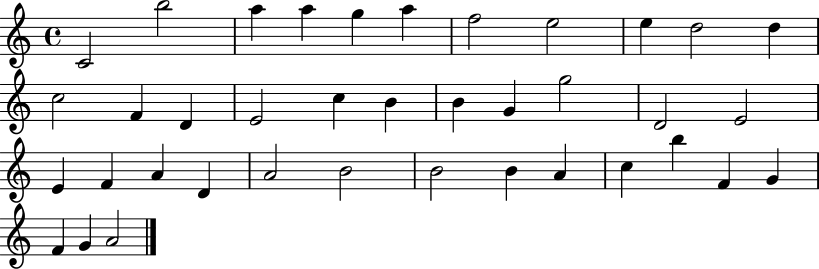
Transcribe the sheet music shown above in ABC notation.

X:1
T:
M:C
L:1/8
K:C
C4 b4 | a2 a2 g2 a2 | f4 e4 | e2 d4 d2 |
c4 F2 D2 | E4 c2 B2 | B2 G2 g4 | D4 E4 |
E2 F2 A2 D2 | A4 B4 | B4 B2 A2 | c2 b2 F2 G2 |
F2 G2 A4 |]